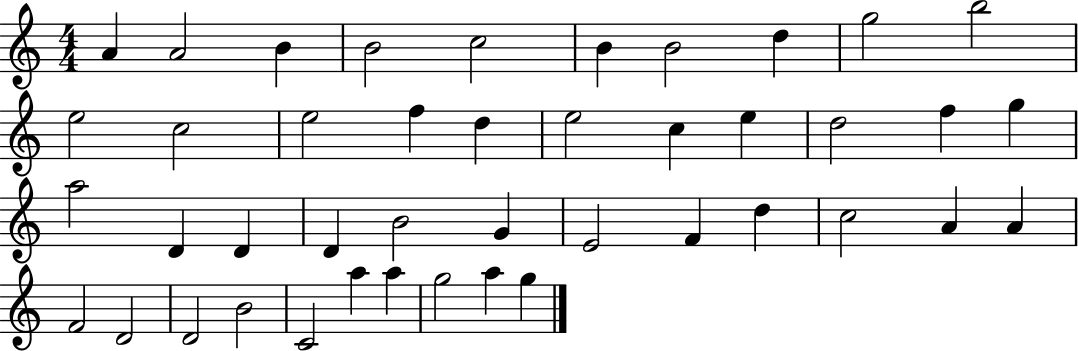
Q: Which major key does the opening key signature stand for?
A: C major